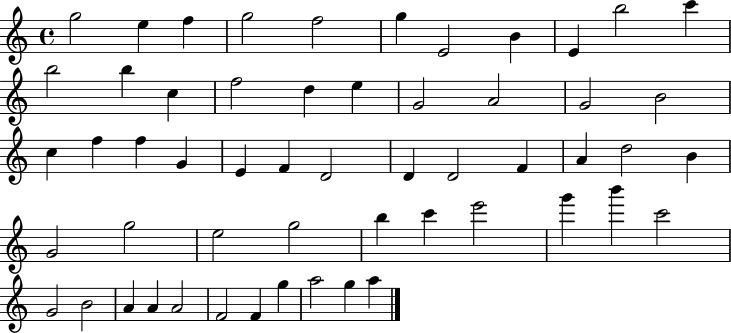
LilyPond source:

{
  \clef treble
  \time 4/4
  \defaultTimeSignature
  \key c \major
  g''2 e''4 f''4 | g''2 f''2 | g''4 e'2 b'4 | e'4 b''2 c'''4 | \break b''2 b''4 c''4 | f''2 d''4 e''4 | g'2 a'2 | g'2 b'2 | \break c''4 f''4 f''4 g'4 | e'4 f'4 d'2 | d'4 d'2 f'4 | a'4 d''2 b'4 | \break g'2 g''2 | e''2 g''2 | b''4 c'''4 e'''2 | g'''4 b'''4 c'''2 | \break g'2 b'2 | a'4 a'4 a'2 | f'2 f'4 g''4 | a''2 g''4 a''4 | \break \bar "|."
}